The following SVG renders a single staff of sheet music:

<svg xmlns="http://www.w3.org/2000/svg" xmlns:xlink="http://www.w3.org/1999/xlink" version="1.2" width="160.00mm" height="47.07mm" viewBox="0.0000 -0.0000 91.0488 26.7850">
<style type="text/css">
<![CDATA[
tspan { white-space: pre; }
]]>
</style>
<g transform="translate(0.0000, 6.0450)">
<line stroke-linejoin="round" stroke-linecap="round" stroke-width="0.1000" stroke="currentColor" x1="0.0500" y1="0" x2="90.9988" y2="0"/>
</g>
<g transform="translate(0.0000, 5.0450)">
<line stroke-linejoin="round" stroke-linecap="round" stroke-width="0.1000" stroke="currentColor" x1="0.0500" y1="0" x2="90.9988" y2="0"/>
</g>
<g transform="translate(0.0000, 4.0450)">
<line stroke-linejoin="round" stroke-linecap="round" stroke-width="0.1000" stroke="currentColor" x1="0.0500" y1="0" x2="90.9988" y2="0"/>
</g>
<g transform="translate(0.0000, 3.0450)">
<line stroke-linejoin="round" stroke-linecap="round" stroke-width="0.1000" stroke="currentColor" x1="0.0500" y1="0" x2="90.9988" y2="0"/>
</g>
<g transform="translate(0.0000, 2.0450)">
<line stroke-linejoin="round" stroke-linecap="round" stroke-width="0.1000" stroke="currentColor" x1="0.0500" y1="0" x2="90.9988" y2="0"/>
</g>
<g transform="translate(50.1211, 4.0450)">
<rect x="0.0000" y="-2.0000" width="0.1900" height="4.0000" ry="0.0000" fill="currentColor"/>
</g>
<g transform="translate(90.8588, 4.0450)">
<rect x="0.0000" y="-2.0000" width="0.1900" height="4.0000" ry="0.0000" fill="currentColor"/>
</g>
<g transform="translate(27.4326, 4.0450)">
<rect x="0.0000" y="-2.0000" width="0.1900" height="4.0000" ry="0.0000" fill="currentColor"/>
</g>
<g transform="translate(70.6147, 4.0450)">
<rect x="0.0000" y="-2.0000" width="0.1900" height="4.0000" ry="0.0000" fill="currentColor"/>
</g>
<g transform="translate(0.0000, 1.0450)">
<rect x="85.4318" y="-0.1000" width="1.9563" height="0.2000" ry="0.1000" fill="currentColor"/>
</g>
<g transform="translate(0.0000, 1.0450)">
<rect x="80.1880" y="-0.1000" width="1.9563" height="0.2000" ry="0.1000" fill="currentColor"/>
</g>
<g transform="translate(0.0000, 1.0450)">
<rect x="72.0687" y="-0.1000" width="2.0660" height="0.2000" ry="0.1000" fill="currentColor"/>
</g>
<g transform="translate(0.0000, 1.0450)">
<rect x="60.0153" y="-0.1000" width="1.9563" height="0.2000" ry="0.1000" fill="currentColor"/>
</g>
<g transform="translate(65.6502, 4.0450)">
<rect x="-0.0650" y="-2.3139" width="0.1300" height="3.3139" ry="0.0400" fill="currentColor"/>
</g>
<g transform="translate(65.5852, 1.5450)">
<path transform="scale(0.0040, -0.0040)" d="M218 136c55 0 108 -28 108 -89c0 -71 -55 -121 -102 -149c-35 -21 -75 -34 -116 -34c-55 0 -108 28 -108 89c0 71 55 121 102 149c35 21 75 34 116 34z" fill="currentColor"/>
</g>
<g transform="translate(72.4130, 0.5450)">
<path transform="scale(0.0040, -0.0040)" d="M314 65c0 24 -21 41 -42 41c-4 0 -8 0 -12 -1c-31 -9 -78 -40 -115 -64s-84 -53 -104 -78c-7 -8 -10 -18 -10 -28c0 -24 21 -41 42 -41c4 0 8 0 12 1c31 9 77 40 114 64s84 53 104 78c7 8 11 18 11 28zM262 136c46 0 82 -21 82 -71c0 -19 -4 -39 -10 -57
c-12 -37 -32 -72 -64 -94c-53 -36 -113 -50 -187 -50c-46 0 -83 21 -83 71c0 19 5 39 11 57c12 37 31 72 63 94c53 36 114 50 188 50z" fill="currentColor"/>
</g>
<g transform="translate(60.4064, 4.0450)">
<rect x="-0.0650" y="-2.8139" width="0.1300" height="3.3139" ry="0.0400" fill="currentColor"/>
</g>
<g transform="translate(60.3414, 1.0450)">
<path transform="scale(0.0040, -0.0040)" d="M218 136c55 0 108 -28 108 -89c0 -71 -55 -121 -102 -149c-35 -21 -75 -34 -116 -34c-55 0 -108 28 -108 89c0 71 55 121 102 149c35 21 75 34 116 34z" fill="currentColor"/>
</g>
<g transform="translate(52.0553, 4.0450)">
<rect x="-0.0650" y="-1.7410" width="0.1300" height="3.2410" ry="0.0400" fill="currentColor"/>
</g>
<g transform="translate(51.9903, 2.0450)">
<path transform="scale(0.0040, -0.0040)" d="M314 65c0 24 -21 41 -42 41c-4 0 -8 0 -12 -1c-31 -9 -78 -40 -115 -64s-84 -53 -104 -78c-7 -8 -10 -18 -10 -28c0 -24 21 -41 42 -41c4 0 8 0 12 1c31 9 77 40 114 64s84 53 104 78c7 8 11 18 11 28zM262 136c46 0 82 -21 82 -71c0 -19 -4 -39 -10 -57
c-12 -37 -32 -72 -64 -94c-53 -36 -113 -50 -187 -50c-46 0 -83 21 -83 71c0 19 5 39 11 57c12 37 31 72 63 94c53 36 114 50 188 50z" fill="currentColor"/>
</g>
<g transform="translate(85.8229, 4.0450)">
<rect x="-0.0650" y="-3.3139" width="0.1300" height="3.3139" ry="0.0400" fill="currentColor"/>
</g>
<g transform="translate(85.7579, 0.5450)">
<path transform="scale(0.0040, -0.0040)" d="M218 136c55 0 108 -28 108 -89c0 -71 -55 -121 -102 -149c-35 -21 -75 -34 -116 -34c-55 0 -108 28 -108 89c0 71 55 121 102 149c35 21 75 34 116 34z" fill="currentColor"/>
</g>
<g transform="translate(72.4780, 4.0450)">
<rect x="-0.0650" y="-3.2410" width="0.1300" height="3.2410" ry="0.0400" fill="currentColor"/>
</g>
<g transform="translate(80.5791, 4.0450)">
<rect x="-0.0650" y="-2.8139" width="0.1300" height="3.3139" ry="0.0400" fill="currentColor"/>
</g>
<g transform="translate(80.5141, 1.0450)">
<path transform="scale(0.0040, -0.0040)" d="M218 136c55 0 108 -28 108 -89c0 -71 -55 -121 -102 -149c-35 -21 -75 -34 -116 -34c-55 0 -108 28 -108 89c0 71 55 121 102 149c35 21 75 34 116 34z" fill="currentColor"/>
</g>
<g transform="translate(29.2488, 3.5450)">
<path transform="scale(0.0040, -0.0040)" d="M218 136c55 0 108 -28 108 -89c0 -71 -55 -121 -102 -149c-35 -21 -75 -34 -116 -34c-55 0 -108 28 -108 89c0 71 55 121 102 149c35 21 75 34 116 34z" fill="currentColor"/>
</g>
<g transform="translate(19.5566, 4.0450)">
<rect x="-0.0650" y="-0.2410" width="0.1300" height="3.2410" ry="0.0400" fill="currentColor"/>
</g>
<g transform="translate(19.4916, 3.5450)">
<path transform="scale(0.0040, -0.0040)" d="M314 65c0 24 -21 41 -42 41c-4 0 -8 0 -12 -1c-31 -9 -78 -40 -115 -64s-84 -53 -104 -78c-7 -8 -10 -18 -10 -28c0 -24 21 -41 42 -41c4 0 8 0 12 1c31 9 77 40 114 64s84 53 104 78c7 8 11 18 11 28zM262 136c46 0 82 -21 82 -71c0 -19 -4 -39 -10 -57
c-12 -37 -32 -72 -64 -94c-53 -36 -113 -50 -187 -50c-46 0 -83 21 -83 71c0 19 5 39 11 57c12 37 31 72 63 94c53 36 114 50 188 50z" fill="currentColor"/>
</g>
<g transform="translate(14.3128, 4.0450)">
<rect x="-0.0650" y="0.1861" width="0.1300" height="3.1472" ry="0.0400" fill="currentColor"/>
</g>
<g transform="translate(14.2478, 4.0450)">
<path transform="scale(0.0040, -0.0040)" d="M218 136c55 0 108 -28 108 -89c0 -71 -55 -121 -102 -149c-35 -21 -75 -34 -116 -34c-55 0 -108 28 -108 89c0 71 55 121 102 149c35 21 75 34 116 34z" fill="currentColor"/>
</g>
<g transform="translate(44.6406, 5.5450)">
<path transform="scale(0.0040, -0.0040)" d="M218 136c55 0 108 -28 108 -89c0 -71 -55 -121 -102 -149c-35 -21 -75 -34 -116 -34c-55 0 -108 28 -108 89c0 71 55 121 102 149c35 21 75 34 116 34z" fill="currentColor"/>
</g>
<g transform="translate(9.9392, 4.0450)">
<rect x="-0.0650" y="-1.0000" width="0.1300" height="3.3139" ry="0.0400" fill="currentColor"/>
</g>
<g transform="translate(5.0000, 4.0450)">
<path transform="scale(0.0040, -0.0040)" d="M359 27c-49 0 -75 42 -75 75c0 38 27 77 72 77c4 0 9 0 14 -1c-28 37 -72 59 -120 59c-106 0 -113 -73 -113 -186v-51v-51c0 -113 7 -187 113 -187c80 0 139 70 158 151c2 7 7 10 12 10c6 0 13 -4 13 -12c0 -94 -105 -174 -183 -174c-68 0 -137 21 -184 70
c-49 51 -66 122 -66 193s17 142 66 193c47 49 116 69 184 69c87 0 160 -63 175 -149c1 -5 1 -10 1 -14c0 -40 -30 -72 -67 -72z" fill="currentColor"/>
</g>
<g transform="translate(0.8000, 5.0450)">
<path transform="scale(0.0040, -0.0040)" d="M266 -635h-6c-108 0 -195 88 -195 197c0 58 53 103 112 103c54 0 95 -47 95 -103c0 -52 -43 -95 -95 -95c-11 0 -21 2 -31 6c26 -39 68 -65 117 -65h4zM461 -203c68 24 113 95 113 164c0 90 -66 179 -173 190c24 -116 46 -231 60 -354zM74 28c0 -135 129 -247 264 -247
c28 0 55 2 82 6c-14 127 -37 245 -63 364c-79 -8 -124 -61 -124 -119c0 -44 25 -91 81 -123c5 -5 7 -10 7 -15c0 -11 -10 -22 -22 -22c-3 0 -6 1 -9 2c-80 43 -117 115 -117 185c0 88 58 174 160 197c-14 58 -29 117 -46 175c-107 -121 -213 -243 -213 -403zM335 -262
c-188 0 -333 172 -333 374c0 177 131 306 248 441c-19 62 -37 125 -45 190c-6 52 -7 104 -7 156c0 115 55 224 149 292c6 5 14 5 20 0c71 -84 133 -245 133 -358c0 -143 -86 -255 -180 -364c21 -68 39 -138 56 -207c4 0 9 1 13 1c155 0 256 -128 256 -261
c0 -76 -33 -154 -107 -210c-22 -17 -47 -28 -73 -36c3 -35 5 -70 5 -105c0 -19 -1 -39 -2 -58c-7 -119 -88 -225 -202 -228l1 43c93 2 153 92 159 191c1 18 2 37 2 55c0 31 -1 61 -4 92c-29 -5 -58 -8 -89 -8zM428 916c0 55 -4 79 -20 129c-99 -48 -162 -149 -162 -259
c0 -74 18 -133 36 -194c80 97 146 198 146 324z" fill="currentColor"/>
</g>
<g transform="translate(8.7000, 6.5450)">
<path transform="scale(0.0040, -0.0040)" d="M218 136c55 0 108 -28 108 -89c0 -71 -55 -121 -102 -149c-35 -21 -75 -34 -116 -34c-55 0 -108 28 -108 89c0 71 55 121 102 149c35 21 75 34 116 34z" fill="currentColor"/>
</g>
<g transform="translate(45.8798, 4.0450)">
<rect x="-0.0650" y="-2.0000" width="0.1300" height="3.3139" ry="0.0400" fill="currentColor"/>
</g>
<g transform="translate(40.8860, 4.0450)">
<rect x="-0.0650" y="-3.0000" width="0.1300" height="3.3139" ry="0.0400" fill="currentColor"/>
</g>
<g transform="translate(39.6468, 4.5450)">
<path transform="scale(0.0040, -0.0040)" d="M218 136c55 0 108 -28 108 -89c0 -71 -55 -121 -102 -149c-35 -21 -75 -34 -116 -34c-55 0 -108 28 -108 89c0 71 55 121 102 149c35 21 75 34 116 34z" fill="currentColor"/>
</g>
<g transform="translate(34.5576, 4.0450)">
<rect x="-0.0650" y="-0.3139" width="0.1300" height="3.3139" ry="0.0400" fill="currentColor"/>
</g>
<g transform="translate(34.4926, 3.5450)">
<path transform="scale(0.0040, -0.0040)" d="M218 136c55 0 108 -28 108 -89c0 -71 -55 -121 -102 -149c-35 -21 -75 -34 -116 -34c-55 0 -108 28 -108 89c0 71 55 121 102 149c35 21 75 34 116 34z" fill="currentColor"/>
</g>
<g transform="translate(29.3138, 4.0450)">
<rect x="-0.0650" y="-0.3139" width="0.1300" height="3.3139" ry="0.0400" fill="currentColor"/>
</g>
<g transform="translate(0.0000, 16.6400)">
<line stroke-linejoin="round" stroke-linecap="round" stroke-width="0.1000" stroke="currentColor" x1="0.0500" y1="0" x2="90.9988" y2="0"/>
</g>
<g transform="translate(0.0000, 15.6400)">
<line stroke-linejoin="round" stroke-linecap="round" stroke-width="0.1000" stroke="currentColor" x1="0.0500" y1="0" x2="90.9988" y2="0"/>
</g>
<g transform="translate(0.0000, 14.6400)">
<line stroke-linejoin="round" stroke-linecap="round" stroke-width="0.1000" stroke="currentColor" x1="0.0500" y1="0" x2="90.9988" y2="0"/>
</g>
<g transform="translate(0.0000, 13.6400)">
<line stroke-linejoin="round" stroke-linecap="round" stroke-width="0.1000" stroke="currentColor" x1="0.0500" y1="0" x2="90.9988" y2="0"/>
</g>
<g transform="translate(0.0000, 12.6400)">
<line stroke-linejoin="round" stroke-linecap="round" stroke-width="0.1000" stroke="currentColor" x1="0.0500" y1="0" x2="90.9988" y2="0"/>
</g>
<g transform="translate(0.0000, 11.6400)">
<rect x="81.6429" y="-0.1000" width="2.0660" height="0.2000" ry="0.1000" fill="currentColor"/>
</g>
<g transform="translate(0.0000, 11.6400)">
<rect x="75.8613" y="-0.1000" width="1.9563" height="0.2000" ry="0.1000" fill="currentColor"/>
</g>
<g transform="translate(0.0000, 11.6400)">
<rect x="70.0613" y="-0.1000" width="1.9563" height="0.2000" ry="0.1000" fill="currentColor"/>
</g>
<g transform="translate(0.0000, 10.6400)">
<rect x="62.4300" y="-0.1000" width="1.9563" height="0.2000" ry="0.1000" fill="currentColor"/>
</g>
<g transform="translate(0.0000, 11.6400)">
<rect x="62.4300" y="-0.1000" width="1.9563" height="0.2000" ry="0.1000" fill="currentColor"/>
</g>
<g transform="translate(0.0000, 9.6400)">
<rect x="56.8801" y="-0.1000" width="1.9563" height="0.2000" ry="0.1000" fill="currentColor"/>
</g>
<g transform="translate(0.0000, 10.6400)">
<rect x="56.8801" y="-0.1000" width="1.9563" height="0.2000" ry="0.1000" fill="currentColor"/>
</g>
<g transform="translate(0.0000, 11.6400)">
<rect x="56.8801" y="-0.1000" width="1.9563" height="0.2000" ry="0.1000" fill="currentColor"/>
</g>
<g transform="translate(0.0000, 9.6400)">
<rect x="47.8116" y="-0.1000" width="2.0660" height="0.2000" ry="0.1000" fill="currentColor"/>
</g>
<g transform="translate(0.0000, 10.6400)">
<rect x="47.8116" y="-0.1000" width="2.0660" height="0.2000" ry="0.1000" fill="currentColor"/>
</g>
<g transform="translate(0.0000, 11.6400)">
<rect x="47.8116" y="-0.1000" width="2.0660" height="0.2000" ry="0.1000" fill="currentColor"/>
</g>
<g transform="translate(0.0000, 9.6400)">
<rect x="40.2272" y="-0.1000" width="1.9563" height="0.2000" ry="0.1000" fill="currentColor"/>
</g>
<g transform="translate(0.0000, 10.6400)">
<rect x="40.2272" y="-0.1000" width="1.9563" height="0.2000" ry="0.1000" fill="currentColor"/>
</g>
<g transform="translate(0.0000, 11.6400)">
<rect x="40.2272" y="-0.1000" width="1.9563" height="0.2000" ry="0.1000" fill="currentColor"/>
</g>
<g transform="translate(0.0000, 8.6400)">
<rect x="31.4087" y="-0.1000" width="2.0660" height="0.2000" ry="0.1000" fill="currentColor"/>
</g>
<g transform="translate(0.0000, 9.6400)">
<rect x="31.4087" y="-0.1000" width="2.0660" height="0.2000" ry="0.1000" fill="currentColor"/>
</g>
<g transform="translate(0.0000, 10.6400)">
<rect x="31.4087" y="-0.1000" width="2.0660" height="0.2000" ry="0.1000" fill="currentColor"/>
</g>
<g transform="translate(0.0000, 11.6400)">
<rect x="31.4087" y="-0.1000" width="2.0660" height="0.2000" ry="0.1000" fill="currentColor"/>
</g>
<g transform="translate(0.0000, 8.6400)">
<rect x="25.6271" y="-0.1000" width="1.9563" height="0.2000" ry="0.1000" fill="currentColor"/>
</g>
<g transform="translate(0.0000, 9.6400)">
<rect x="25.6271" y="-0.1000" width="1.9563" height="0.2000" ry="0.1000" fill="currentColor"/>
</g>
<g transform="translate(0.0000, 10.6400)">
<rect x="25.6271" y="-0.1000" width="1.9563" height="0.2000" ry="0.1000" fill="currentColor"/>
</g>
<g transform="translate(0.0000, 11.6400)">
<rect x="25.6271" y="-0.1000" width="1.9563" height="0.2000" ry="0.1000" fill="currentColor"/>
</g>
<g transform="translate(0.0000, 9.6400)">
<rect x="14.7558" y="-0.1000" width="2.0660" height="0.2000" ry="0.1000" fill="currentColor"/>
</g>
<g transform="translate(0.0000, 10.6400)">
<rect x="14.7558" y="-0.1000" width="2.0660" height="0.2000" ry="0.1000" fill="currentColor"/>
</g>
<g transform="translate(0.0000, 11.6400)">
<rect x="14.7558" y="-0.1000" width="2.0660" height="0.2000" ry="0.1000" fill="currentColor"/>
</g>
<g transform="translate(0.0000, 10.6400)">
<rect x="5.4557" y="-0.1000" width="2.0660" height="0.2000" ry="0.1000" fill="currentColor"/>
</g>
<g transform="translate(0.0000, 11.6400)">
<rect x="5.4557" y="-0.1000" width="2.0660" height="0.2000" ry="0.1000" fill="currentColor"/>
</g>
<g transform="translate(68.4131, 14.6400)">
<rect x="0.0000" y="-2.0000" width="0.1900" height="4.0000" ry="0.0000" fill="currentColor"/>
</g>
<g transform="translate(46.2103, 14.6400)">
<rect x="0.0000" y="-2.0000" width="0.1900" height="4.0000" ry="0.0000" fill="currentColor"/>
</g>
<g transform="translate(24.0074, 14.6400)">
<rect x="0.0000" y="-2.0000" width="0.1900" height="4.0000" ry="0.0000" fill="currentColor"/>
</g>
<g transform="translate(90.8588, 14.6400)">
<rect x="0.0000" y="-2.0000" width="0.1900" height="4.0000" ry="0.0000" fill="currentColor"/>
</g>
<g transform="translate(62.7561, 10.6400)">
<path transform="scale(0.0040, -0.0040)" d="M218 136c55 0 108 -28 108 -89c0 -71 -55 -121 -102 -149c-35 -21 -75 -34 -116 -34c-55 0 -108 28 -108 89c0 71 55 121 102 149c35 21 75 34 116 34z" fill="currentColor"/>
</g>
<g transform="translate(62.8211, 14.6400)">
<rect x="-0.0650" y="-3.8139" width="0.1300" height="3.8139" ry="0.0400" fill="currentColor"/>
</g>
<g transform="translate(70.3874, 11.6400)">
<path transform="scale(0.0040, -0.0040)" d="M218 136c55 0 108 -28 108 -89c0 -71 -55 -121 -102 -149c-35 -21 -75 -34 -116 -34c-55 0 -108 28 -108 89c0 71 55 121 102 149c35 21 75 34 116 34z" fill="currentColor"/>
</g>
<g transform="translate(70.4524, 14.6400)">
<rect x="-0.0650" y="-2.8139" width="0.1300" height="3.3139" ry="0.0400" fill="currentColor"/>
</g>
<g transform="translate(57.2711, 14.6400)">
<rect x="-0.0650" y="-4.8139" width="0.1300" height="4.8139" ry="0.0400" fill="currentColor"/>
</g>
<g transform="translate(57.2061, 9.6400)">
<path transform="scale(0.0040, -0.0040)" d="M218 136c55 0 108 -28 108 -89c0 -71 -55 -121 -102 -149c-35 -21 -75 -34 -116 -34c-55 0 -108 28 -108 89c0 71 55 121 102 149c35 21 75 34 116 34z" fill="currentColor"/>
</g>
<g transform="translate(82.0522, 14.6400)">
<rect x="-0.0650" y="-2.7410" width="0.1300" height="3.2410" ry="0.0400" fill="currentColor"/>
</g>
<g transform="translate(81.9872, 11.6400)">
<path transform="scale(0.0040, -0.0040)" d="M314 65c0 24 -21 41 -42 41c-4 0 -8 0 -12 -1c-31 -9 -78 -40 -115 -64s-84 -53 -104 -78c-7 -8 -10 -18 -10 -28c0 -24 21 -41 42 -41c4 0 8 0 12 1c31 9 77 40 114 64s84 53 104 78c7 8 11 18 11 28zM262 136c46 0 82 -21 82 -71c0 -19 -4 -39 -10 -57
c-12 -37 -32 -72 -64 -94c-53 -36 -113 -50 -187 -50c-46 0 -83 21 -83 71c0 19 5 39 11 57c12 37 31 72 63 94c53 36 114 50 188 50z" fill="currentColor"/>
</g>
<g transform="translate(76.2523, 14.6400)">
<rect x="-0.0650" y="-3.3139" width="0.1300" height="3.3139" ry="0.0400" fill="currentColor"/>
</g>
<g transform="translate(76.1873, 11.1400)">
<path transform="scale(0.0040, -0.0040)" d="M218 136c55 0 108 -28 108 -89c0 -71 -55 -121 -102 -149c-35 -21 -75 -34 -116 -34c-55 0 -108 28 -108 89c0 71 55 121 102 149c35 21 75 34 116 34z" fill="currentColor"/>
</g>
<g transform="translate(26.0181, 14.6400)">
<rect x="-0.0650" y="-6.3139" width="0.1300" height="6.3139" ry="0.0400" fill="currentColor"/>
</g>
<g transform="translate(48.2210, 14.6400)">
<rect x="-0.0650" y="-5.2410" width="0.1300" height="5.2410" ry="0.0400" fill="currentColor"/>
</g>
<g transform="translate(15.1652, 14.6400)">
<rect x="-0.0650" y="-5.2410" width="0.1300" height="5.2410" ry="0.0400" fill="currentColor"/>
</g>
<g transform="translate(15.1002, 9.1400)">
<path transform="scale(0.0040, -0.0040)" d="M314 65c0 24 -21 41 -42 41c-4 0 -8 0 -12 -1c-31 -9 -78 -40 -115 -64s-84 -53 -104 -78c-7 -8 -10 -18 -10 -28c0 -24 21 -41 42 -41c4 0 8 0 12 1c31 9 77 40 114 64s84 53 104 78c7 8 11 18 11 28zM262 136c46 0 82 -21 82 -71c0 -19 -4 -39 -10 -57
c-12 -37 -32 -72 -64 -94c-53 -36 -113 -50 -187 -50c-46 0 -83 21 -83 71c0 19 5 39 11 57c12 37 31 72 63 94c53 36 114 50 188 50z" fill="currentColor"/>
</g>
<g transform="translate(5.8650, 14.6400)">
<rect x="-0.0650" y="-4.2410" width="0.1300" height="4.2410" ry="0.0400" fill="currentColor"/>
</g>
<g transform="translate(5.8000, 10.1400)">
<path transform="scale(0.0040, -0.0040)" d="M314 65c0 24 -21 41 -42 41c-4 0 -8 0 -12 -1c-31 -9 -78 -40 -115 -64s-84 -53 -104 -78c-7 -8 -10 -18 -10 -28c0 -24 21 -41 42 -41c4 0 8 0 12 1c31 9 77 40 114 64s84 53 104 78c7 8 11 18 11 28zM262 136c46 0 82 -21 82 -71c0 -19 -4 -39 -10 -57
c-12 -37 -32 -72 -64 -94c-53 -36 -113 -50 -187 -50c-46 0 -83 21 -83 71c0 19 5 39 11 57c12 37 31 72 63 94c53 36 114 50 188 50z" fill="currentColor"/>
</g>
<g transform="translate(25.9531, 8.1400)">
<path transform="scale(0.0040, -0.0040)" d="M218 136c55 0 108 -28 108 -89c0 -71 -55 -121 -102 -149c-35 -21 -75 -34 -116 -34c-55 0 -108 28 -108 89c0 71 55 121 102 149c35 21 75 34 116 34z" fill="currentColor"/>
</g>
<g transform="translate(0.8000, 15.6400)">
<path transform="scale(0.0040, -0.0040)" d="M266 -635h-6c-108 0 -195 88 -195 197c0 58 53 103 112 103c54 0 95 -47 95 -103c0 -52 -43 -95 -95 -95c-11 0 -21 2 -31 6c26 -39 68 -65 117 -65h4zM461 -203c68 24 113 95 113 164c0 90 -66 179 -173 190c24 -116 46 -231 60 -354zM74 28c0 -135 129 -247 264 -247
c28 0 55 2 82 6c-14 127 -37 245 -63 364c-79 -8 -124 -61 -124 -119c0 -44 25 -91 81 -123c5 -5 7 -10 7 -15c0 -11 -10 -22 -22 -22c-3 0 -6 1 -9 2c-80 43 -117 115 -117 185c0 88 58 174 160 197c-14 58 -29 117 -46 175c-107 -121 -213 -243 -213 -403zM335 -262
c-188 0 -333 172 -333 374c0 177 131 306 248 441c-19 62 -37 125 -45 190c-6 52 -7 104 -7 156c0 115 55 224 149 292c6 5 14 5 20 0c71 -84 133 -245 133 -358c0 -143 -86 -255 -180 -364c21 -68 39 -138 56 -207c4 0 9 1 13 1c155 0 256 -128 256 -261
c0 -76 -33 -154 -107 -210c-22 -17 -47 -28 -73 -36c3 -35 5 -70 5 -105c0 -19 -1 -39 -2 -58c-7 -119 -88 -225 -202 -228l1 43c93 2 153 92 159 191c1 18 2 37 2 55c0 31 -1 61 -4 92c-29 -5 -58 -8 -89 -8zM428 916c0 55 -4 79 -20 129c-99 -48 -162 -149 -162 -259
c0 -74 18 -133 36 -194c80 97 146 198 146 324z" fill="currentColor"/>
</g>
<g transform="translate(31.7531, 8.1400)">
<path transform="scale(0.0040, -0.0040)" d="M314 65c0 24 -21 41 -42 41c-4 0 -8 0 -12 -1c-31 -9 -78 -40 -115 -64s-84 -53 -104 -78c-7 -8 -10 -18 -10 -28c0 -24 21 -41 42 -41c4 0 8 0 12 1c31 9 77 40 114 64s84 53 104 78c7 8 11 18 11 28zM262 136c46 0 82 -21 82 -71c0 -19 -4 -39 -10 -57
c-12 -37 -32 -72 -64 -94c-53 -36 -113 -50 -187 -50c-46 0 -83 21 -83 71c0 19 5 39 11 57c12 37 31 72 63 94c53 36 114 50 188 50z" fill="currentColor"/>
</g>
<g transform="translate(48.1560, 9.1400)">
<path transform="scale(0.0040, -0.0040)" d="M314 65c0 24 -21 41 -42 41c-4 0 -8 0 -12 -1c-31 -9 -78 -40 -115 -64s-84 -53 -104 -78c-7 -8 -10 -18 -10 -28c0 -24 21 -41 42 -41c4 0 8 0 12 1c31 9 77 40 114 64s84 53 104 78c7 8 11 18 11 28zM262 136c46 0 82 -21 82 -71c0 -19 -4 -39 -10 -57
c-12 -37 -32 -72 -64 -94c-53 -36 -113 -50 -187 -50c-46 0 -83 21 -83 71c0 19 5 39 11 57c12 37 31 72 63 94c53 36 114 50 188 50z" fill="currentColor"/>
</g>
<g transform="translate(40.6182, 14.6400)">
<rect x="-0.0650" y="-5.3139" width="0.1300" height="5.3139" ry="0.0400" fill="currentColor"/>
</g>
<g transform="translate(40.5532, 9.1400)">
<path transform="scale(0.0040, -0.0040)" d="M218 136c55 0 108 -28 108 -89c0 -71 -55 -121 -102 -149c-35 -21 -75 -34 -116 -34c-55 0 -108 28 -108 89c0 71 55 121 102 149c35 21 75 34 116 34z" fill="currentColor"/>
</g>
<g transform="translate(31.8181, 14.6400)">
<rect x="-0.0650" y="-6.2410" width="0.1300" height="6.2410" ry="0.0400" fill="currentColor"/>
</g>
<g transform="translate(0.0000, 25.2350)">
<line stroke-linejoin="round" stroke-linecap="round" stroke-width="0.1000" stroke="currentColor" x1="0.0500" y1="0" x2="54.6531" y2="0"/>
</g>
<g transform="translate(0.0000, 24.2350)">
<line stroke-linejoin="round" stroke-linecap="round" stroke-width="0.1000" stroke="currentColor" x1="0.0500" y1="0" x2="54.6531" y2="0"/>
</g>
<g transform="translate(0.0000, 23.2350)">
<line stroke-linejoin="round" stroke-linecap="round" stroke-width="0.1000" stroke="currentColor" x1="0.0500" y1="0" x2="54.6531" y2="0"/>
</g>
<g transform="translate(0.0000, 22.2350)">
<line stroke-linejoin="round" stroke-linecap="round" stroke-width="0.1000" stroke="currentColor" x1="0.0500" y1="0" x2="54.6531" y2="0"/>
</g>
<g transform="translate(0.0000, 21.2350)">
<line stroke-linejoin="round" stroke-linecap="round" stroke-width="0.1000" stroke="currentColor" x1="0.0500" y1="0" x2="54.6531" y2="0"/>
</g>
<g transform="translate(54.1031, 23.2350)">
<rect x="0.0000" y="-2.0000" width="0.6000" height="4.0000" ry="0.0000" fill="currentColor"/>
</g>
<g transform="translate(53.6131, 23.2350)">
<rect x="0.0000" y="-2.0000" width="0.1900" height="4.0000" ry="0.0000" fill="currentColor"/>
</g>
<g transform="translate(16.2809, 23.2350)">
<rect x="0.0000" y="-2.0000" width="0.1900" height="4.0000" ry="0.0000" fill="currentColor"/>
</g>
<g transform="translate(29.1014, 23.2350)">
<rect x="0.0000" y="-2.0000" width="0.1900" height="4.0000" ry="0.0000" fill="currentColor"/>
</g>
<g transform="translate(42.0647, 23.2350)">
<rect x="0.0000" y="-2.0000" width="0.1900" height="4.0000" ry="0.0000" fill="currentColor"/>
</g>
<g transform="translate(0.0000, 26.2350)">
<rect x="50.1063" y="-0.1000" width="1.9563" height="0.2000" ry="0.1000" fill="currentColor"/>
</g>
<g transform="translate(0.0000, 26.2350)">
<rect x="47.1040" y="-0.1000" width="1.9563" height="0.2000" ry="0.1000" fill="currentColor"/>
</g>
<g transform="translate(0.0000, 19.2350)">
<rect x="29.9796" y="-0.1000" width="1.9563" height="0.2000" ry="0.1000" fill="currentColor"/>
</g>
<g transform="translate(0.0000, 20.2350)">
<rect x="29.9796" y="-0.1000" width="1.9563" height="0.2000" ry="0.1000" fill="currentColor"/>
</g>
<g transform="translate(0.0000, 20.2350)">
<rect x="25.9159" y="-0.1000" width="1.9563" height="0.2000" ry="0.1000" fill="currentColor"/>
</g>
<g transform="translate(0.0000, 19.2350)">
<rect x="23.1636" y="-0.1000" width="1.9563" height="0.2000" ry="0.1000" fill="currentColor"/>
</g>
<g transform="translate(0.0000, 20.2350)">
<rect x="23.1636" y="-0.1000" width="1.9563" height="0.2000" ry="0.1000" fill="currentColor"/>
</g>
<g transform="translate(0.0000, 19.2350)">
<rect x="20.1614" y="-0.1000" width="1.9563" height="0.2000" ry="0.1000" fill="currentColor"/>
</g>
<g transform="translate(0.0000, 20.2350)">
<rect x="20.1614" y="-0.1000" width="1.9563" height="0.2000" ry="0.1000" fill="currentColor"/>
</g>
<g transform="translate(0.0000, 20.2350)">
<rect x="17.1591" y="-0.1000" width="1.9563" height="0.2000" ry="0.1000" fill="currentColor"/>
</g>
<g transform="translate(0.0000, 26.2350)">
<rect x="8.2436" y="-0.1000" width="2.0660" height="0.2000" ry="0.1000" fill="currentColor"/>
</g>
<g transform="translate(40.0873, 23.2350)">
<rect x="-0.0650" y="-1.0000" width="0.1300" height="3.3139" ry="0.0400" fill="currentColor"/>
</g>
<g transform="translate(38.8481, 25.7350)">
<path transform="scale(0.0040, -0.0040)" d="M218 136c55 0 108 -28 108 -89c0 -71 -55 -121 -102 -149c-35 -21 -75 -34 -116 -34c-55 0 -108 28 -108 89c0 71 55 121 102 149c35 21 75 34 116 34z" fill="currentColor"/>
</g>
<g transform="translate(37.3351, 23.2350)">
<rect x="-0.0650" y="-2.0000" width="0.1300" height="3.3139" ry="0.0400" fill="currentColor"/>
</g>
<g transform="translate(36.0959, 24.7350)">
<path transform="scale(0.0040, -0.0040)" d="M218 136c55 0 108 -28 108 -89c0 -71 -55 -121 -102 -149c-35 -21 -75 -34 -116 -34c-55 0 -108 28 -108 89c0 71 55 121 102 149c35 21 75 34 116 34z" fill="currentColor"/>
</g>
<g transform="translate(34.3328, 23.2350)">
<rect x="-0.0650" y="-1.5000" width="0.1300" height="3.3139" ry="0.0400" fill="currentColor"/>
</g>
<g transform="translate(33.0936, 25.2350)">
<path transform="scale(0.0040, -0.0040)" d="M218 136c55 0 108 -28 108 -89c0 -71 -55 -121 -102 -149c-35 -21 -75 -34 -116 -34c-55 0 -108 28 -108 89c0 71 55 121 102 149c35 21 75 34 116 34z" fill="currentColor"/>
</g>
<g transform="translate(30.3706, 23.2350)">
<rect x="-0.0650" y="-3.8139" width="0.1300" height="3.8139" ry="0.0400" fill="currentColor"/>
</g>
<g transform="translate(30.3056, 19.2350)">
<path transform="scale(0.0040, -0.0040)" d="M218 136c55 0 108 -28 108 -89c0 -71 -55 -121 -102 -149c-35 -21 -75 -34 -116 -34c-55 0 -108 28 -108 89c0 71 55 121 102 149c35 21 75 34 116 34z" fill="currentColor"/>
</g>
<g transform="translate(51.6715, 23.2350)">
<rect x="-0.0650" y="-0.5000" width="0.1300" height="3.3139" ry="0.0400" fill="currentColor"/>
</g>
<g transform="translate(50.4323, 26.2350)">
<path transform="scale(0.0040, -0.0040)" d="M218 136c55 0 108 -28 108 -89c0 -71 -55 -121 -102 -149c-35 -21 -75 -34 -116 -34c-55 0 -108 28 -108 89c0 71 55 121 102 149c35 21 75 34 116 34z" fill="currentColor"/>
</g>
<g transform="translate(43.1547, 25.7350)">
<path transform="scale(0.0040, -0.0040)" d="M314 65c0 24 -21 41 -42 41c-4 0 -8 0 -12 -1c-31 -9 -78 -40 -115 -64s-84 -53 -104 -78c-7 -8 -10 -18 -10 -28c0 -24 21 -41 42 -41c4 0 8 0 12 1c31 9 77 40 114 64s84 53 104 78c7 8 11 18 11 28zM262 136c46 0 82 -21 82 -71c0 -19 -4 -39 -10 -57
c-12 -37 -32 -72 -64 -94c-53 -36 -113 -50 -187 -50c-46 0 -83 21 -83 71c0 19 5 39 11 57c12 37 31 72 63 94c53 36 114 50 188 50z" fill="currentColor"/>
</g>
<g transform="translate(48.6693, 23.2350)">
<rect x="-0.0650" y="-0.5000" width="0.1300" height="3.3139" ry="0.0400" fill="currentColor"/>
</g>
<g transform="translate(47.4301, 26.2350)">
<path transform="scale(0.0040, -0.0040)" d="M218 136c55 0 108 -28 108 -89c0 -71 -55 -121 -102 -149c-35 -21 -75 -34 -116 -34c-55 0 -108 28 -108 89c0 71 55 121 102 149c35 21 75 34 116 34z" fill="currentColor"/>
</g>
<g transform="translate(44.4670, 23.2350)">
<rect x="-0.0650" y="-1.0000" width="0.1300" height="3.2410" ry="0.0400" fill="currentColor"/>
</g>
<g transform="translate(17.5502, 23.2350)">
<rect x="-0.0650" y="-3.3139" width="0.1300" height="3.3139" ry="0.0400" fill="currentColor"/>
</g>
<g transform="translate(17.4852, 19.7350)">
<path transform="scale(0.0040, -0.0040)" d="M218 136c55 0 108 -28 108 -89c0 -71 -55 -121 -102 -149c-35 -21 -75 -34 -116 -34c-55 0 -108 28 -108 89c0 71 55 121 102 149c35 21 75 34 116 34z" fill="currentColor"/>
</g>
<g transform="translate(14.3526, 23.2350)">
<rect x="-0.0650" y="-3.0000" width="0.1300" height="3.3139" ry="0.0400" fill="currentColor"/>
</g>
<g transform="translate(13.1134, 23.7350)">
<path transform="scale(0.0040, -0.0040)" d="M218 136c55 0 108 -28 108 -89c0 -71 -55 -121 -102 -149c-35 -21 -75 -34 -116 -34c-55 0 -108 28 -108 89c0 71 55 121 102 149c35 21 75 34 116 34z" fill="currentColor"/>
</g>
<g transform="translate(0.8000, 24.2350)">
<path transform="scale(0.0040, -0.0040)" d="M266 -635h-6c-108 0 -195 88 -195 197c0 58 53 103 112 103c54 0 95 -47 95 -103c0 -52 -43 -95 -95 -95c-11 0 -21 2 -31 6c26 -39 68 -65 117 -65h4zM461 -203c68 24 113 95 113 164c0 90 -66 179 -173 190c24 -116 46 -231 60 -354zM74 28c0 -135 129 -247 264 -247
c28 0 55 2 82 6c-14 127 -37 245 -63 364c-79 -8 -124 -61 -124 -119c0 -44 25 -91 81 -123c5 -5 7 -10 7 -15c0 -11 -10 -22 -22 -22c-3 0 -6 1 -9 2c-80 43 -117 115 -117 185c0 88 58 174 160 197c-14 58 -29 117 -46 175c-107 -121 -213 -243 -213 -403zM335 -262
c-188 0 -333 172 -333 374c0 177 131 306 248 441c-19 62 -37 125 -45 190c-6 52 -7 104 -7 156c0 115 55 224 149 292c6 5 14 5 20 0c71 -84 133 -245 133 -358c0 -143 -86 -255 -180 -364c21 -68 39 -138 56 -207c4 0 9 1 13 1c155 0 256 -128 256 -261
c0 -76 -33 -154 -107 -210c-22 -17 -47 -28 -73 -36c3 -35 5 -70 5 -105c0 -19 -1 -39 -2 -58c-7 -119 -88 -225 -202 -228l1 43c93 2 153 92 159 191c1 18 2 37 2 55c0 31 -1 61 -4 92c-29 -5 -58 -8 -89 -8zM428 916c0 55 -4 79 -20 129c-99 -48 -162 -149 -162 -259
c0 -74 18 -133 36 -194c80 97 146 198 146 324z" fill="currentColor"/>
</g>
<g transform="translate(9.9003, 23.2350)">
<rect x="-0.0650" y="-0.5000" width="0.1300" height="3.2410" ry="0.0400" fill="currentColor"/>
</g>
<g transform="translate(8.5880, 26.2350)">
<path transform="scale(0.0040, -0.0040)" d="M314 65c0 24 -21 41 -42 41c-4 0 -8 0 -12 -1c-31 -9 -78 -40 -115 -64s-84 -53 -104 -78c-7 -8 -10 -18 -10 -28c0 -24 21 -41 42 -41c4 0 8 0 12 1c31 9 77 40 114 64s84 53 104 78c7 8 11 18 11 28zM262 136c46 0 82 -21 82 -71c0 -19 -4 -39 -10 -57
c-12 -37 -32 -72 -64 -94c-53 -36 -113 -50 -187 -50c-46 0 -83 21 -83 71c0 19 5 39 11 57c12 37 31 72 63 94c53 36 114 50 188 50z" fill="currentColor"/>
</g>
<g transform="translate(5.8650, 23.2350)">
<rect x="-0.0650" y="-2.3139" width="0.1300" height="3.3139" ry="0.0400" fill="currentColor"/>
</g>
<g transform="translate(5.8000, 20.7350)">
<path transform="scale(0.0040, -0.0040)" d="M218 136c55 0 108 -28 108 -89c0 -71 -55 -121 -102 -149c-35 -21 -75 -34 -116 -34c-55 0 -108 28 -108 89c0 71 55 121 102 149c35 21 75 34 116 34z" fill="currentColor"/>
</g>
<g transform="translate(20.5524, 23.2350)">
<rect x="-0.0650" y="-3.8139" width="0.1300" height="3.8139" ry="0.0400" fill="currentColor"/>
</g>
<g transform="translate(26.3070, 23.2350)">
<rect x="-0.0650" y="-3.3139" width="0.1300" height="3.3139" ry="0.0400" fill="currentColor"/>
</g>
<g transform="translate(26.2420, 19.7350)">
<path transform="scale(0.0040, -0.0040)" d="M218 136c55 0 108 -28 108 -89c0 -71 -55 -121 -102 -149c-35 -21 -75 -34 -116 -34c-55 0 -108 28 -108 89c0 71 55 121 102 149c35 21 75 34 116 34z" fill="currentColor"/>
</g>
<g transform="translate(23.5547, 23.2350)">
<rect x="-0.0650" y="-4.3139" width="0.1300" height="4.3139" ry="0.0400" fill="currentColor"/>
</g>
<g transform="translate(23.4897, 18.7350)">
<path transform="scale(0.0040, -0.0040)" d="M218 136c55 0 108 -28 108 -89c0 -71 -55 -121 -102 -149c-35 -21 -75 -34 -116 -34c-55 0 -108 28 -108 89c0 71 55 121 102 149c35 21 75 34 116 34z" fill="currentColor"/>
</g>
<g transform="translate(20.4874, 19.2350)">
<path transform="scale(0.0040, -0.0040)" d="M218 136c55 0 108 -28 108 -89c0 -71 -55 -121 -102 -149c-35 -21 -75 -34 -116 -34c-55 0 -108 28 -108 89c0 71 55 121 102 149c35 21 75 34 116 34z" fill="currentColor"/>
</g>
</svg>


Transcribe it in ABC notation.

X:1
T:
M:C
L:1/8
K:C
D2 B2 c4 | c2 c2 A2 F2 | f4 a2 g2 | b4 a2 b2 |
d'4 f'4 | a'2 a'4 f'2 | f'4 e'2 c'2 | a2 b2 a4 |
g2 C4 A2 | b2 c'2 d'2 b2 | c'2 E2 F2 D2 | D4 C2 C2 |]